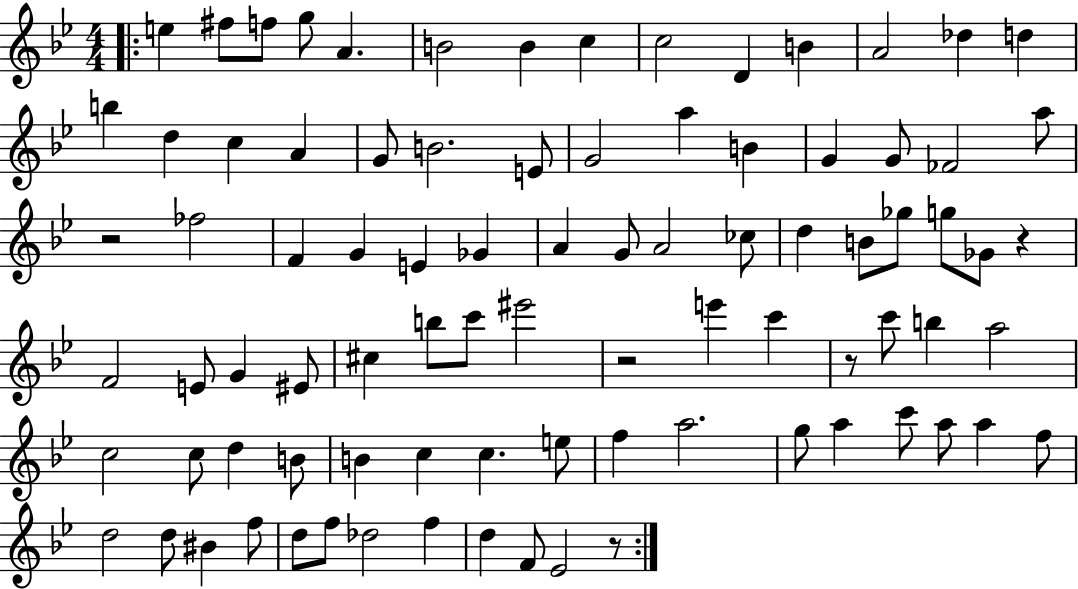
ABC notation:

X:1
T:
M:4/4
L:1/8
K:Bb
|: =e2 ^f =f g A3 | =B4 =B2 c2 | c4 D2 =B2 | A4 _d2 =d2 |
=b2 d2 c2 A2 | G =B6 =E | G4 a2 =B2 | G2 G _F4 a |
z4 _f4 | F2 G2 =E2 _G2 | A2 G A4 _c | d2 =B _g =g _G z2 |
F4 =E G2 ^E | ^c2 =b =c' ^e'4 | z4 =e'2 c'2 | z c' =b2 a4 |
c4 c d2 =B | =B2 c2 c3 =e | f2 a6 | g a2 c' a a2 f |
d4 d ^B2 f | d f _d4 f2 | d2 F E4 z :|